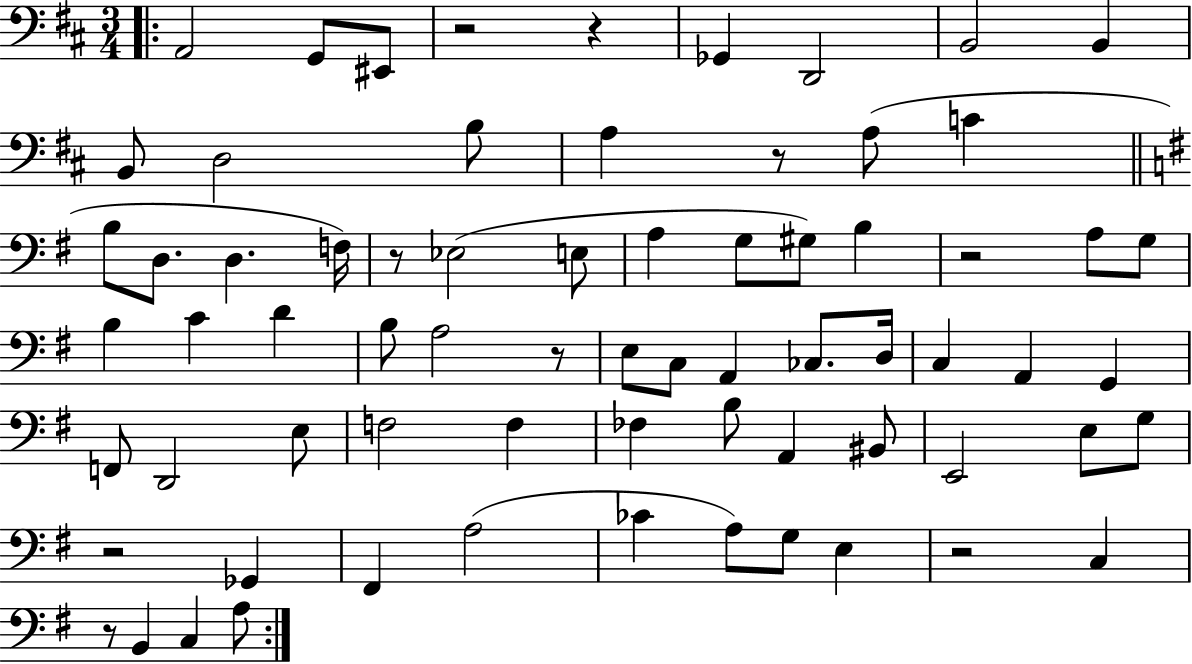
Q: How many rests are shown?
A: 9